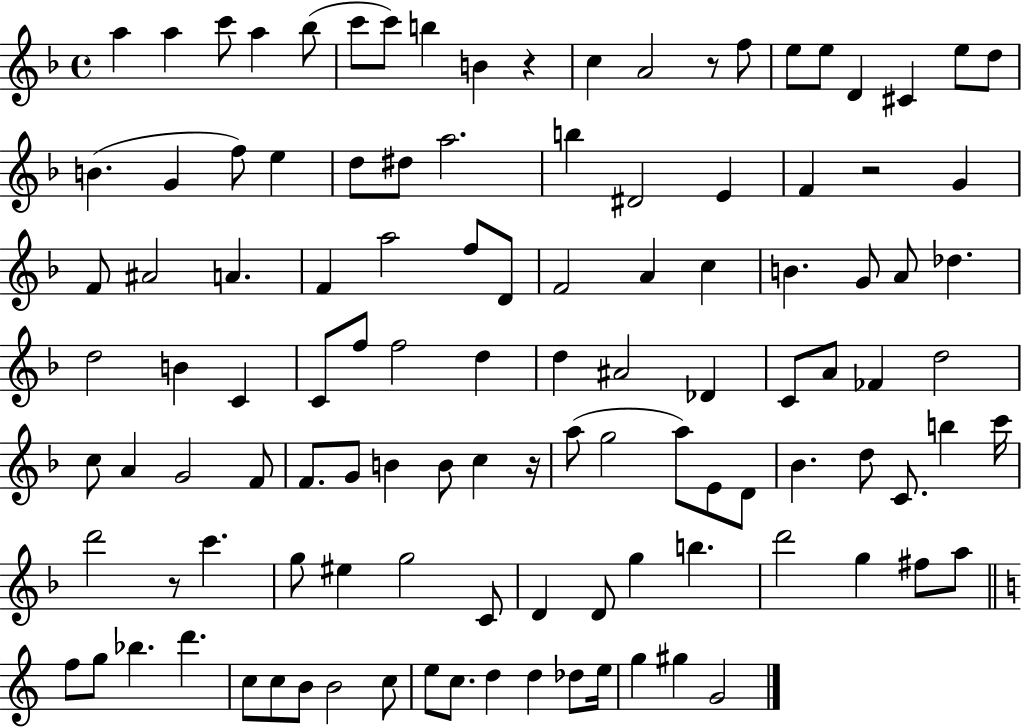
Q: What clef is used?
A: treble